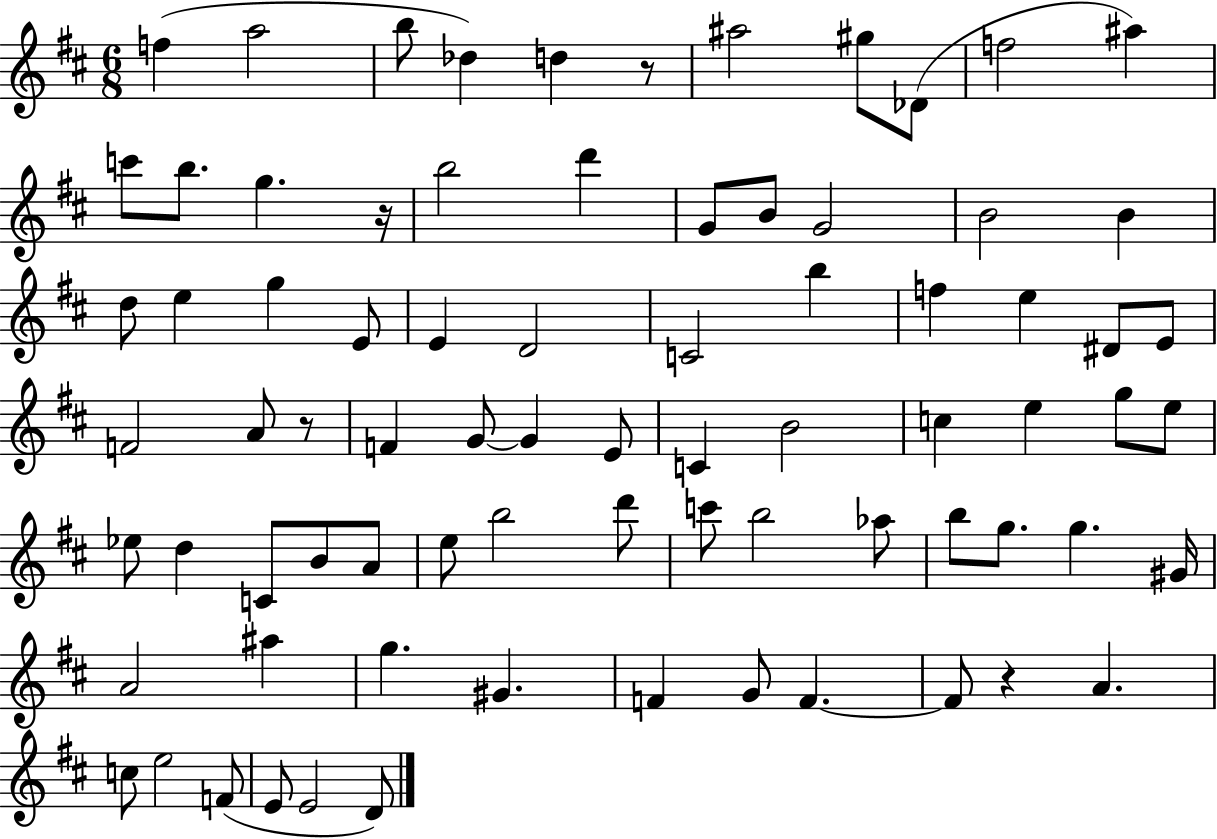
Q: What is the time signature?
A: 6/8